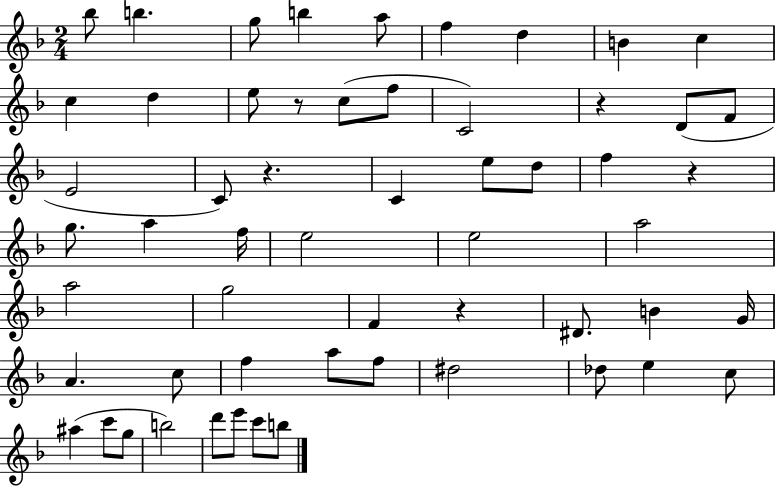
Bb5/e B5/q. G5/e B5/q A5/e F5/q D5/q B4/q C5/q C5/q D5/q E5/e R/e C5/e F5/e C4/h R/q D4/e F4/e E4/h C4/e R/q. C4/q E5/e D5/e F5/q R/q G5/e. A5/q F5/s E5/h E5/h A5/h A5/h G5/h F4/q R/q D#4/e. B4/q G4/s A4/q. C5/e F5/q A5/e F5/e D#5/h Db5/e E5/q C5/e A#5/q C6/e G5/e B5/h D6/e E6/e C6/e B5/e